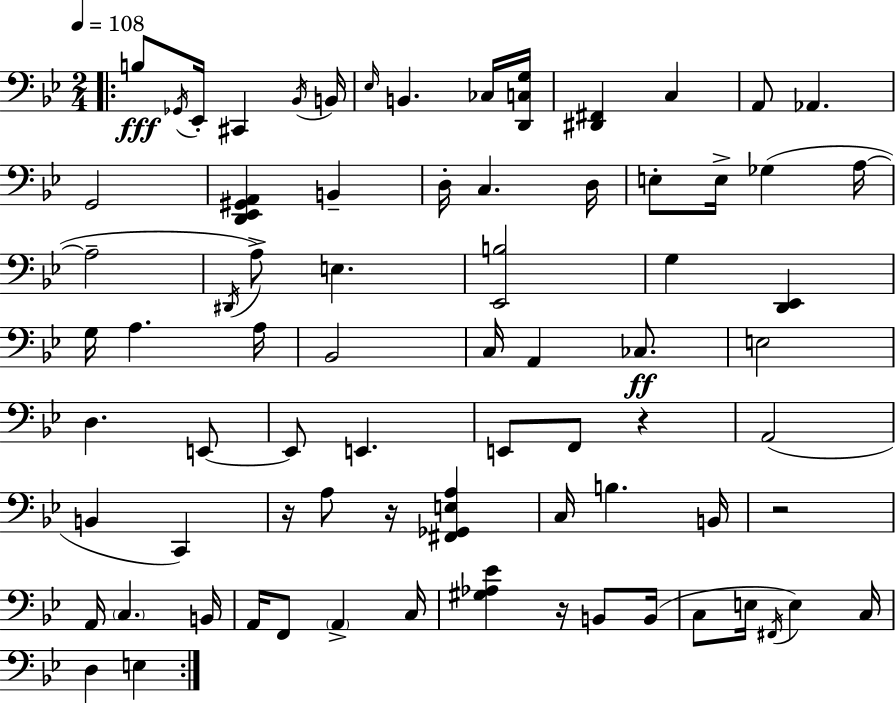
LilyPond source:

{
  \clef bass
  \numericTimeSignature
  \time 2/4
  \key bes \major
  \tempo 4 = 108
  \repeat volta 2 { \bar ".|:" b8\fff \acciaccatura { ges,16 } ees,16-. cis,4 \acciaccatura { bes,16 } b,16 | \grace { ees16 } b,4. ces16 <d, c g>16 | <dis, fis,>4 c4 | a,8 aes,4. | \break g,2 | <d, ees, gis, a,>4 b,4-- | d16-. c4. d16 | e8-. e16-> ges4( a16~ | \break a2-- | \acciaccatura { dis,16 } a8->) e4. | <ees, b>2 | g4 <d, ees,>4 | \break g16 a4. a16 | bes,2 | c16 a,4 ces8.\ff | e2 | \break d4. e,8~ | e,8 e,4. | e,8 f,8 r4 | a,2( | \break b,4 c,4) | r16 a8 r16 <fis, ges, e a>4 | c16 b4. b,16 | r2 | \break a,16 \parenthesize c4. b,16 | a,16 f,8 \parenthesize a,4-> c16 | <gis aes ees'>4 r16 b,8 b,16( | c8 e16 \acciaccatura { fis,16 } e4) c16 | \break d4 e4 | }
}